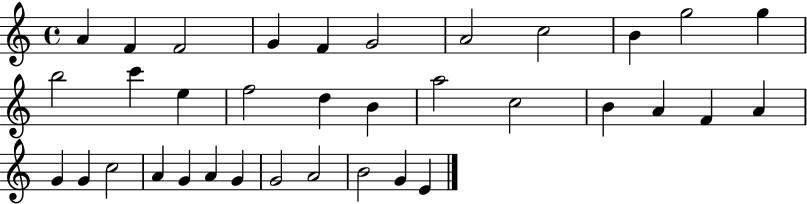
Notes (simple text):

A4/q F4/q F4/h G4/q F4/q G4/h A4/h C5/h B4/q G5/h G5/q B5/h C6/q E5/q F5/h D5/q B4/q A5/h C5/h B4/q A4/q F4/q A4/q G4/q G4/q C5/h A4/q G4/q A4/q G4/q G4/h A4/h B4/h G4/q E4/q